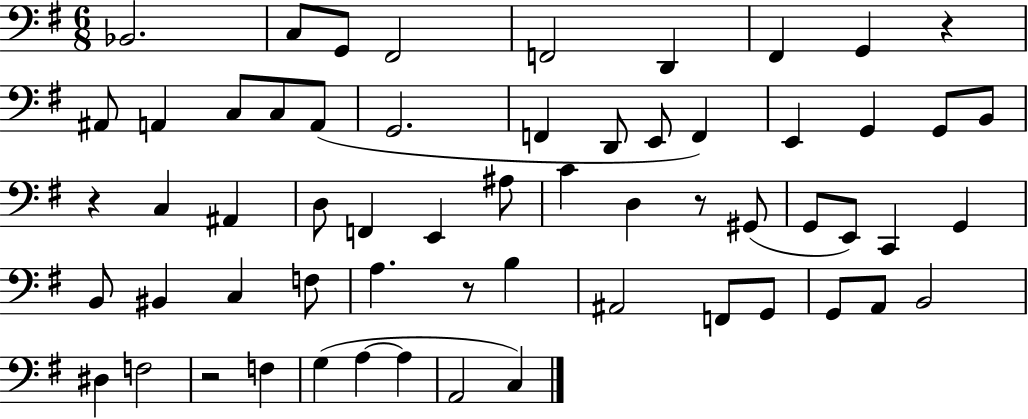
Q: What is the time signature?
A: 6/8